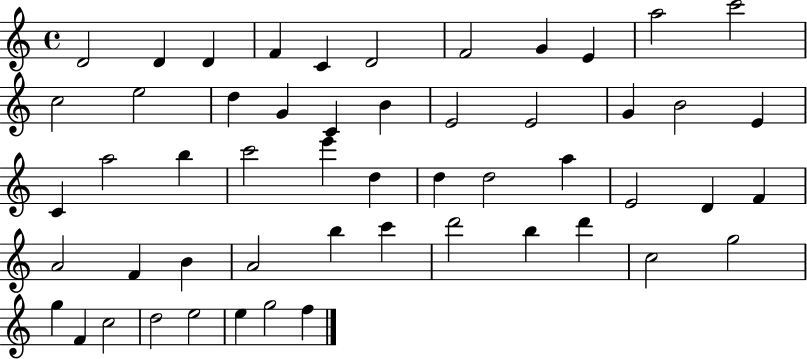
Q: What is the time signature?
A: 4/4